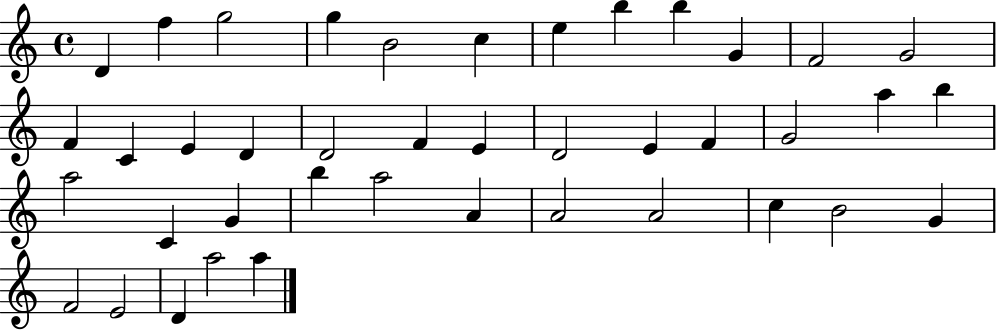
D4/q F5/q G5/h G5/q B4/h C5/q E5/q B5/q B5/q G4/q F4/h G4/h F4/q C4/q E4/q D4/q D4/h F4/q E4/q D4/h E4/q F4/q G4/h A5/q B5/q A5/h C4/q G4/q B5/q A5/h A4/q A4/h A4/h C5/q B4/h G4/q F4/h E4/h D4/q A5/h A5/q